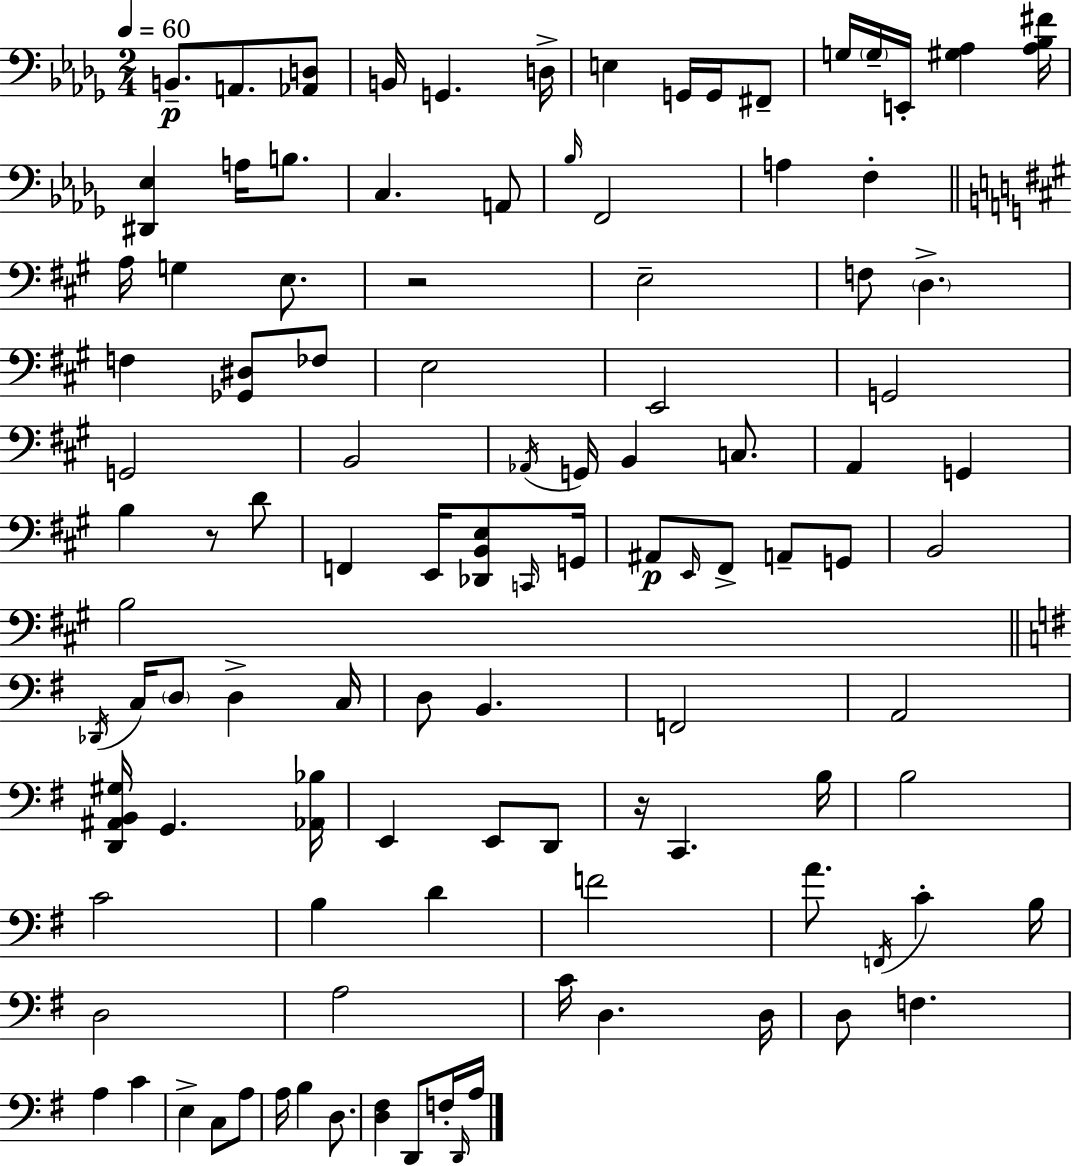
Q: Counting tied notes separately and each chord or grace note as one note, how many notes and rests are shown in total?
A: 107